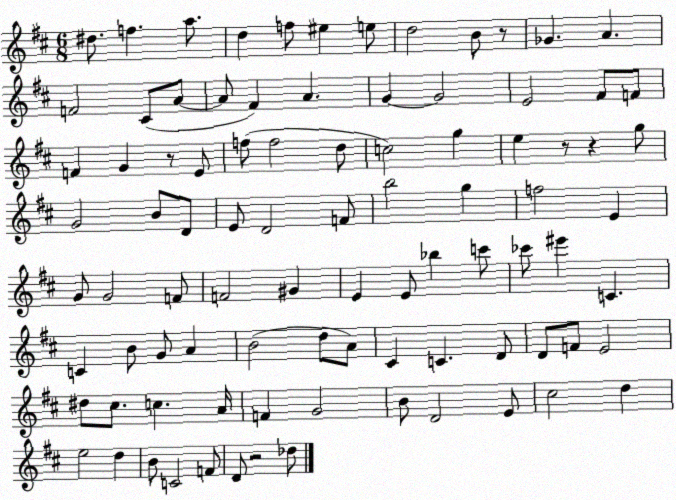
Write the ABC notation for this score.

X:1
T:
M:6/8
L:1/8
K:D
^d3/2 =f3 a3/2 | d2 =f ^e2 =e | d4 B z | _G3 A3 |
=F4 (C A- | A F2) A3 | G2- G4 | E4 F =F |
=F2 G2 z E | (=f =f4 d | =c4) g2 | e2 z z2 g |
G4 B D | E D4 =F | b4 g2 | =f4 E2 |
G G4 =F | =F4 ^G2 | E2 E _b2 =c' | _c' ^e'2 =C3 |
=C2 B G A2 | (B4 d A) | C2 =C3 D | D =F E4 |
^d c3/2 =c3 A/2 | =F2 G4 | B D4 E | c4 d2 |
e4 d2 | B =C4 =F | D z4 _d |]